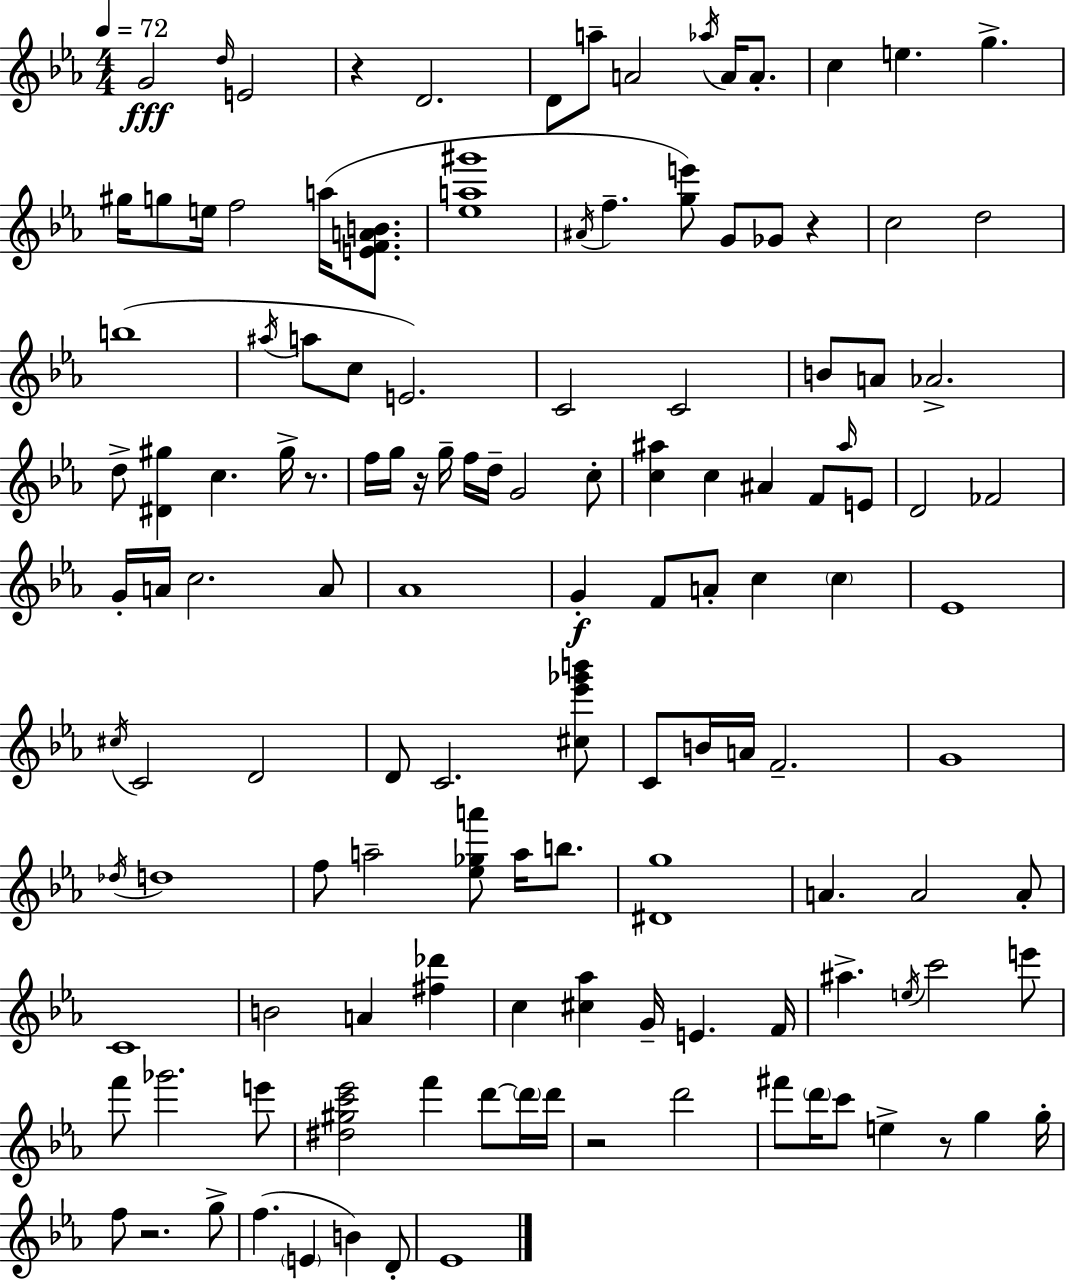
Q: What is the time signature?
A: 4/4